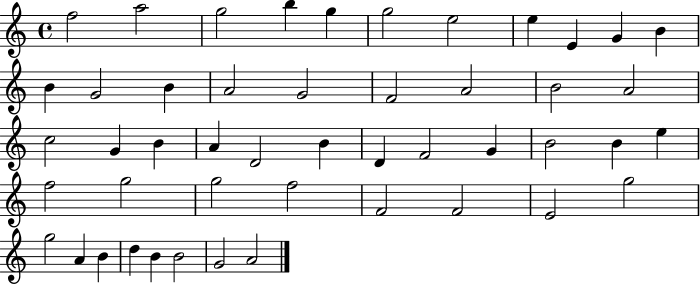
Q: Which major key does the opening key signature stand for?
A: C major